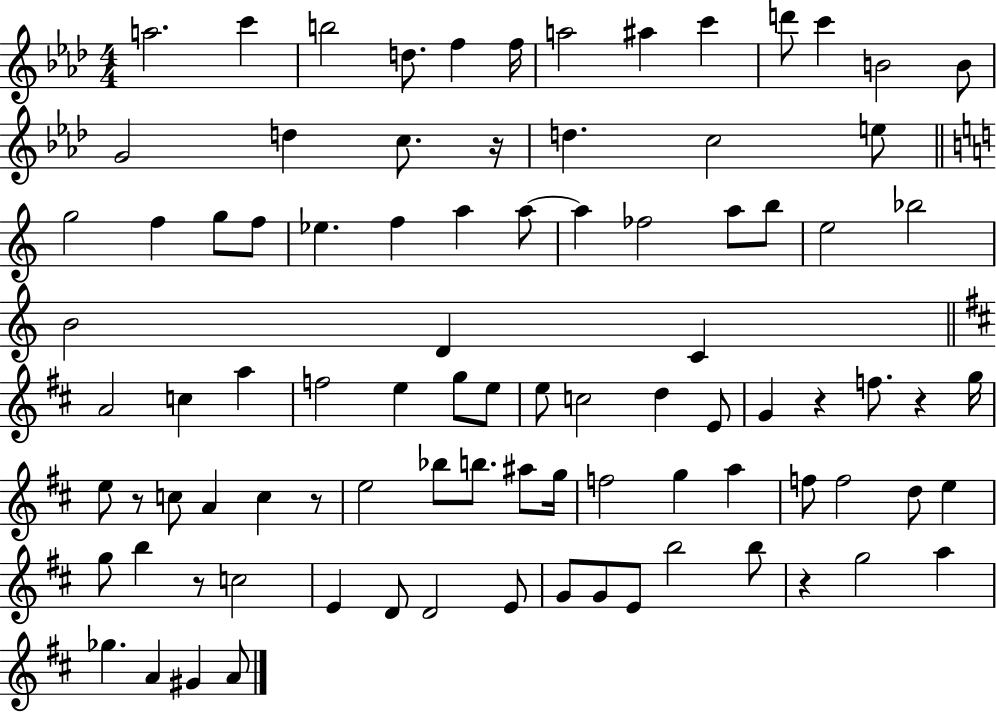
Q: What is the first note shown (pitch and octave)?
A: A5